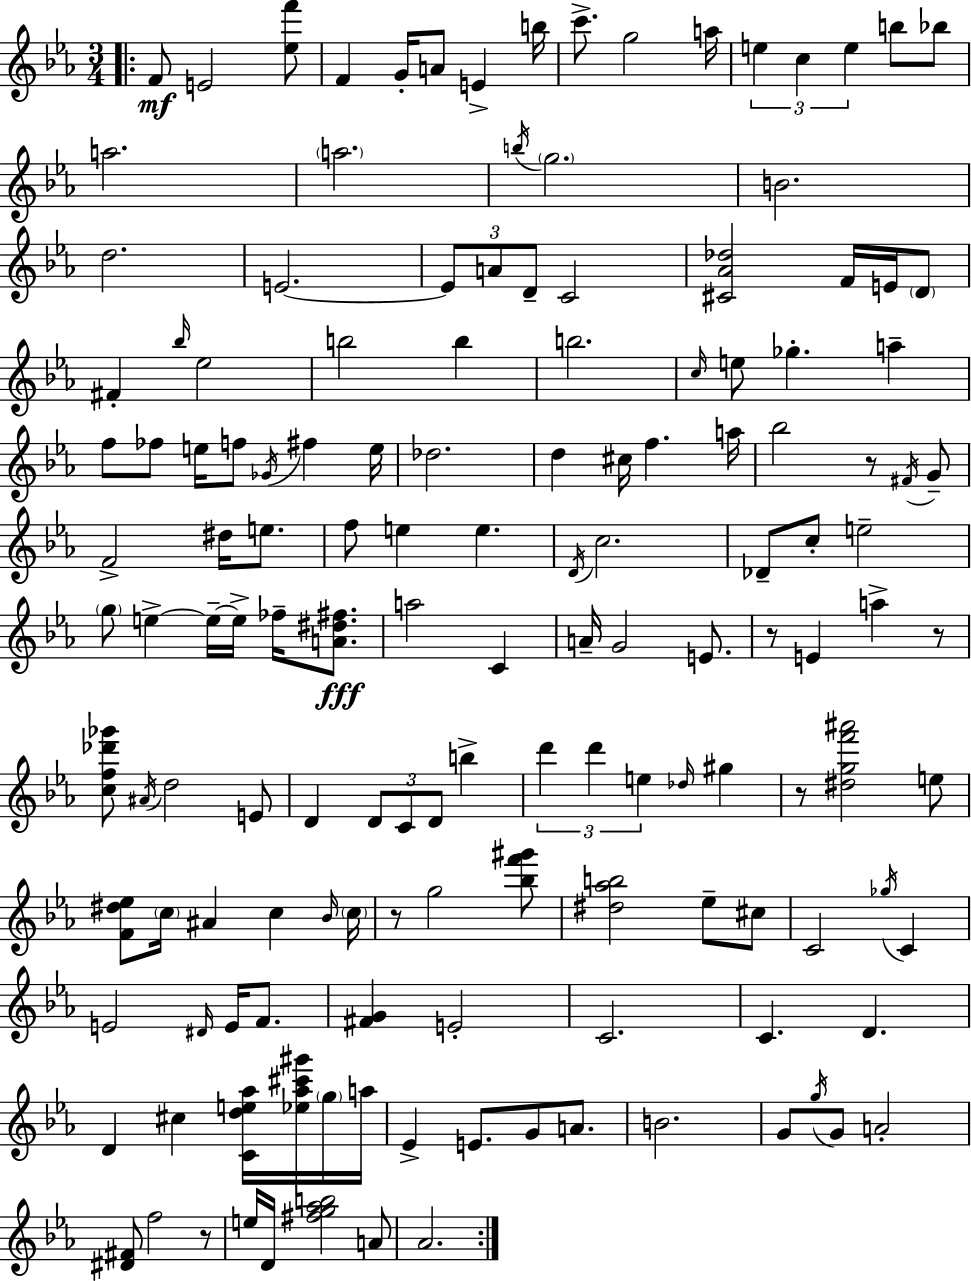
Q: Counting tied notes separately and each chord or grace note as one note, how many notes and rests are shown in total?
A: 147